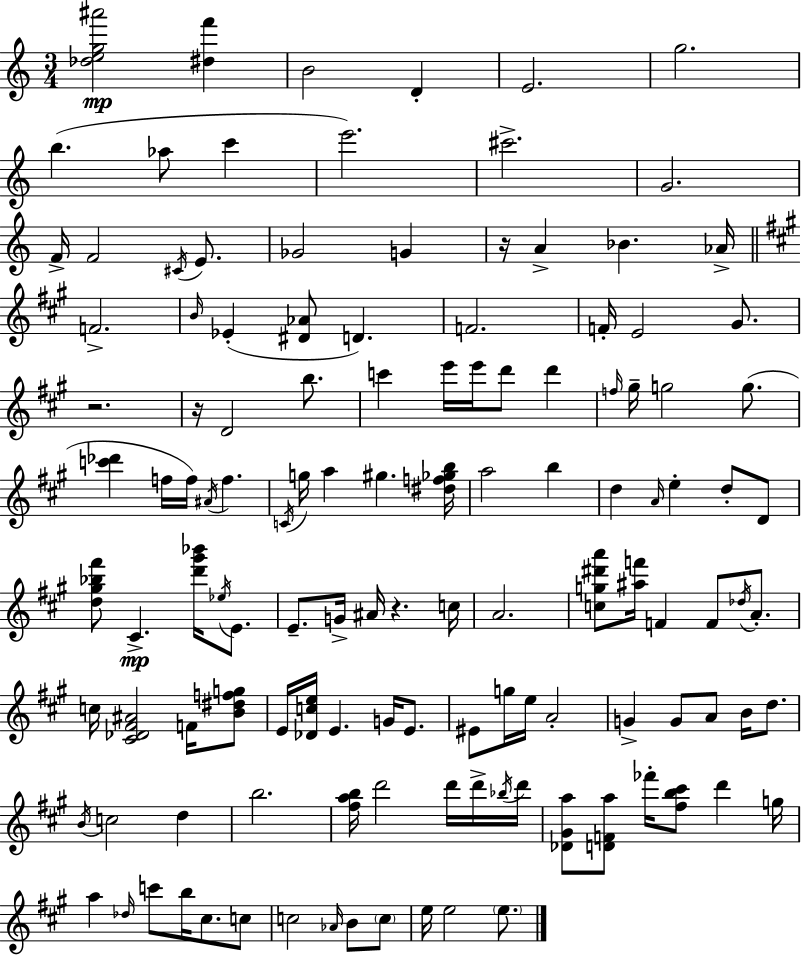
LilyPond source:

{
  \clef treble
  \numericTimeSignature
  \time 3/4
  \key c \major
  <des'' e'' g'' ais'''>2\mp <dis'' f'''>4 | b'2 d'4-. | e'2. | g''2. | \break b''4.( aes''8 c'''4 | e'''2.) | cis'''2.-> | g'2. | \break f'16-> f'2 \acciaccatura { cis'16 } e'8. | ges'2 g'4 | r16 a'4-> bes'4. aes'16-> | \bar "||" \break \key a \major f'2.-> | \grace { b'16 } ees'4-.( <dis' aes'>8 d'4.) | f'2. | f'16-. e'2 gis'8. | \break r2. | r16 d'2 b''8. | c'''4 e'''16 e'''16 d'''8 d'''4 | \grace { f''16 } gis''16-- g''2 g''8.( | \break <c''' des'''>4 f''16 f''16) \acciaccatura { ais'16 } f''4. | \acciaccatura { c'16 } g''16 a''4 gis''4. <dis'' f'' ges'' b''>16 | a''2 b''4 | d''4 \grace { a'16 } e''4-. d''8-. d'8 | \break <d'' gis'' bes'' fis'''>8 cis'4.->\mp <d''' gis''' bes'''>16 \acciaccatura { ees''16 } e'8. | e'8.-- g'16-> ais'16 r4. c''16 | a'2. | <c'' g'' dis''' a'''>8 <ais'' f'''>16 f'4 f'8 \acciaccatura { des''16 } a'8.-. | \break c''16 <cis' des' fis' ais'>2 f'16 <b' dis'' f'' g''>8 | e'16 <des' c'' e''>16 e'4. g'16 e'8. | eis'8 g''16 e''16 a'2-. | g'4-> g'8 a'8 b'16 d''8. | \break \acciaccatura { b'16 } c''2 d''4 | b''2. | <fis'' a'' b''>16 d'''2 d'''16 d'''16-> \acciaccatura { bes''16 } d'''16 | <des' gis' a''>8 <d' f' a''>8 fes'''16-. <fis'' b'' cis'''>8 d'''4 g''16 | \break a''4 \grace { des''16 } c'''8 b''16 cis''8. c''8 | c''2 \grace { aes'16 } b'8 \parenthesize c''8 | e''16 e''2 \parenthesize e''8. | \bar "|."
}